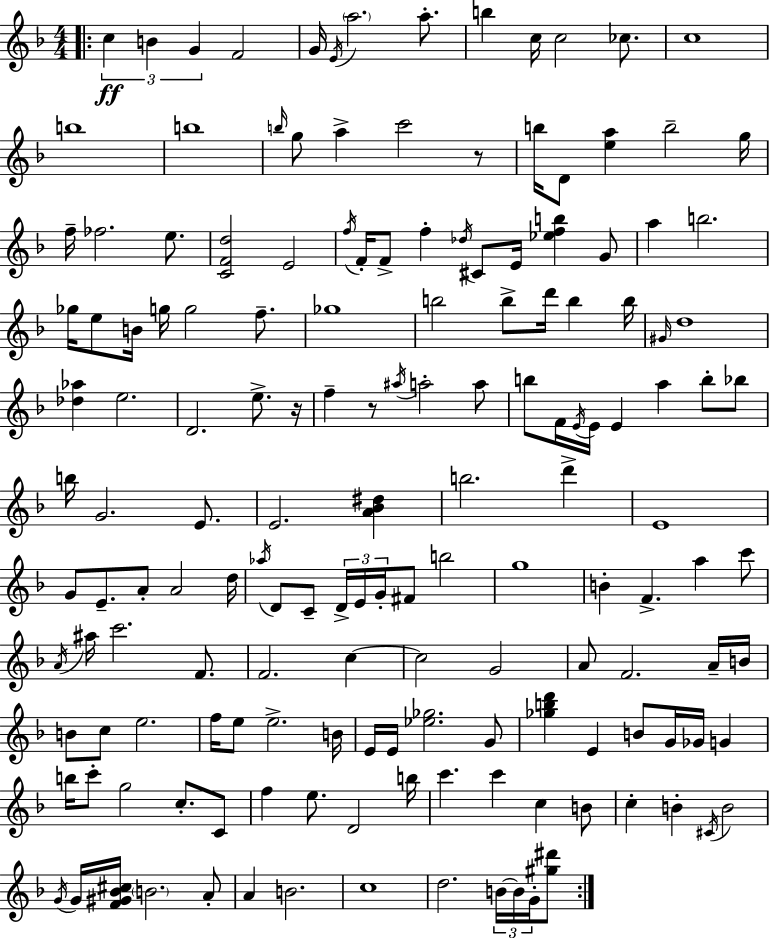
X:1
T:
M:4/4
L:1/8
K:F
|: (3!ff!c2 =B2 G2 F4 | G/2 {/E/2} a6 .a3/2 | =b2 c/2 c4 _c3/2 | c8 |
=b8 | =b8 | {=b/2} g !accent!a2 c'4 z | =b/2 D [ea]2 !tenuto!=b4 g/2 |
!tenuto!f/2 _f6 e3/2 | [CFd]4 E4 | {/f/2} .F/2 !accent!F .f2 {/_d/2} ^C E/2 [_ef=b]2 G | a2 =b6 |
_g/2 e =B/2 =g/2 =g4 !tenuto!f3/2 | _g8 | =b4 !accent!=b d'/2 =b2 =b/2 | {^G/2} d8 |
[_d_a]2 e6 | D6 !accent!e3/2 z/2 | !tenuto!f2 z {/^a/2} .=a4 =a | =b F/2 {/E/2} E/2 E2 a2 .=b _b |
=b/2 G6 E3/2 | E6 [AB^d]2 | =b6 !accent!d'2 | E8 |
G !tenuto!E3/2 .A A4 d/2 | {/_a/2} D !tenuto!C (3!accent!D/2 E/2 .G/2 ^F =b4 | g8 | .=B2 !accent!F3 a2 c' |
{/A/2} ^a/2 c'6 F3/2 | F6 c2- | c4 G4 | A F6 !tenuto!A/2 =B/2 |
=B c e6 | f/2 e !accent!e6 =B/2 | E/2 E/2 [_e_g]6 =G | [_g=bd']2 E2 =B =G/2 _G/2 =G2 |
=b/2 .c' g4 .c3/2 C | f2 e3/2 D4 =b/2 | c'3 c'2 c2 =B | .c2 .=B2 {/^C/2} =B4 |
{/G/2} G/2 [F^GB^c]/2 =B6 .A | A2 =B6 | c8 | d6 (3=B/2- =B/2 .G/2 [^g^d'] :|